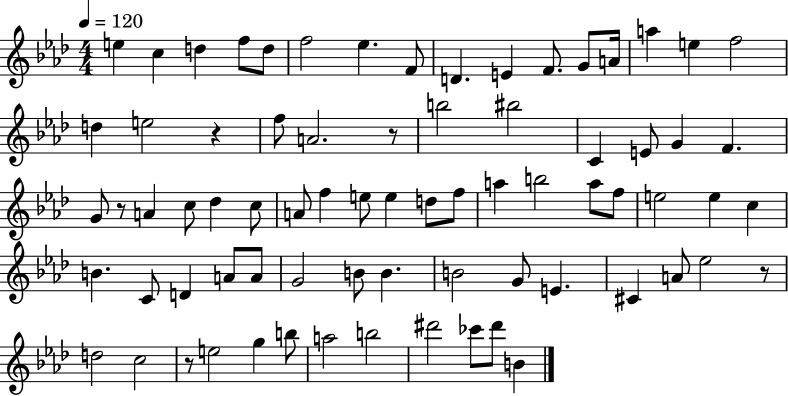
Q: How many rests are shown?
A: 5